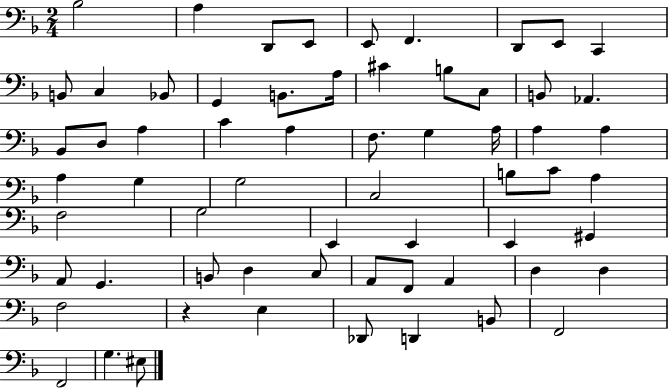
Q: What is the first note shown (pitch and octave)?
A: Bb3